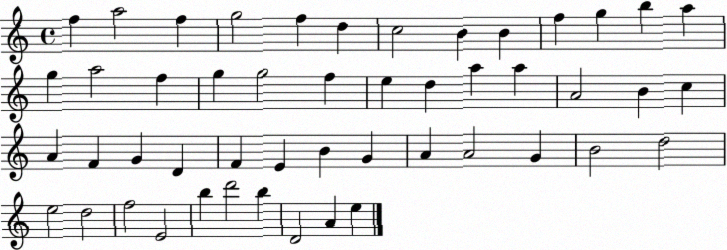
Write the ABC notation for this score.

X:1
T:
M:C
L:1/8
K:C
f2 a4 f2 | g4 f2 d2 | c4 B2 B2 | f2 g2 b2 a2 |
g2 a4 f2 | g2 g4 f2 | e2 d2 a2 a2 | A4 B2 c2 |
A2 F2 G2 D2 | F2 E2 B2 G2 | A2 A4 G2 | B4 d4 |
e4 d4 | f4 E4 | b2 d'4 b2 | D4 A2 e2 |]